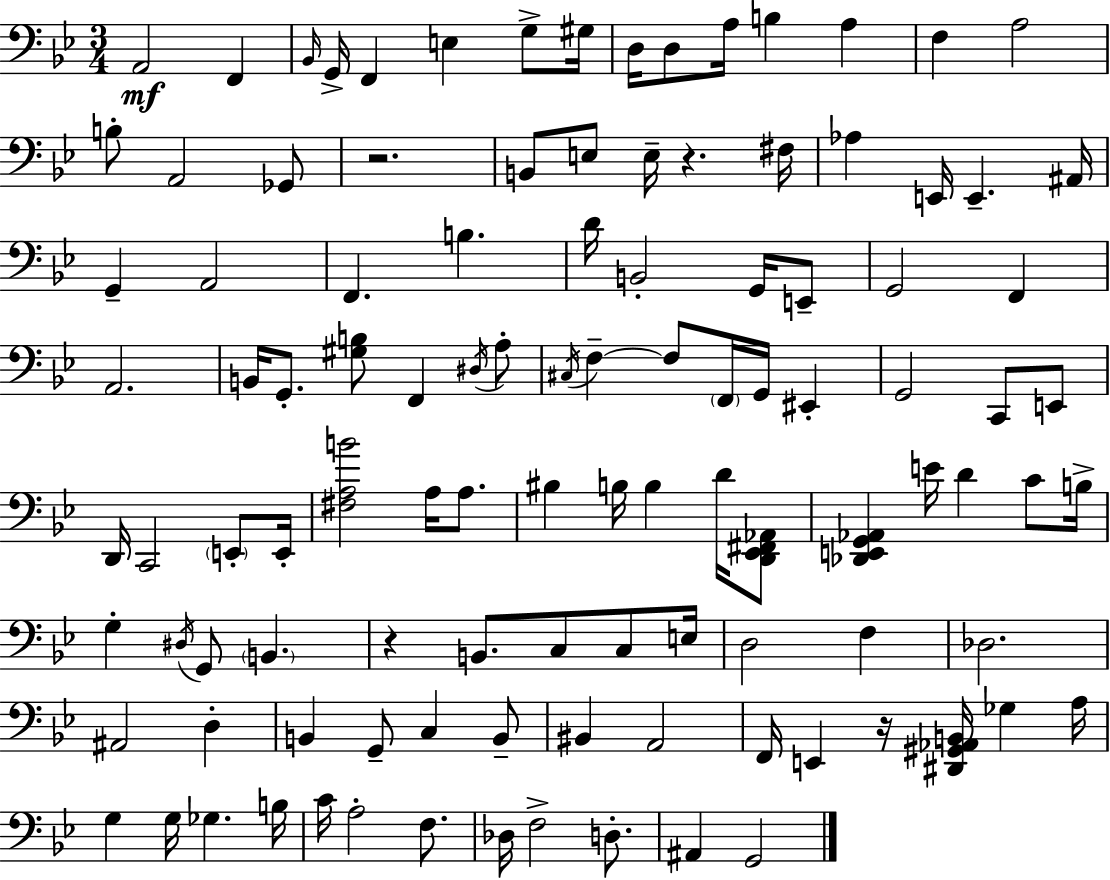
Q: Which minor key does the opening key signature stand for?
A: G minor